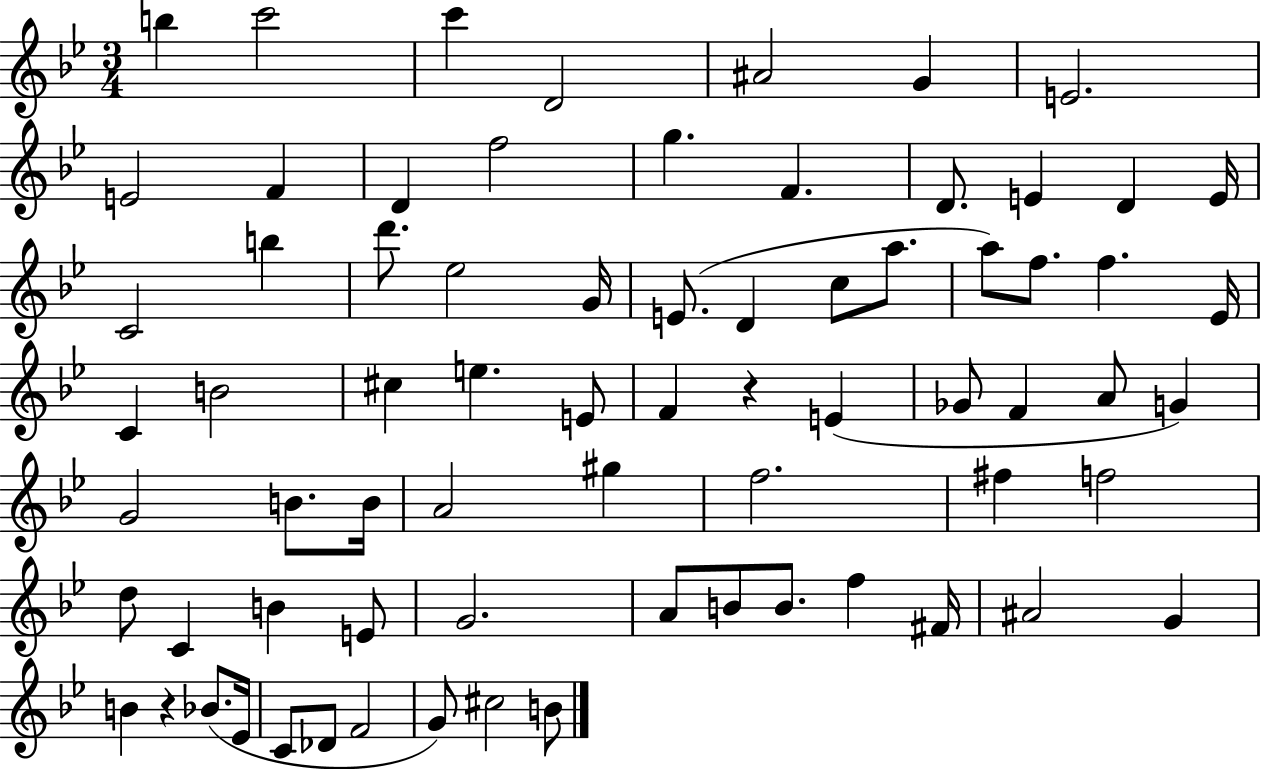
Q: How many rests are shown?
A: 2